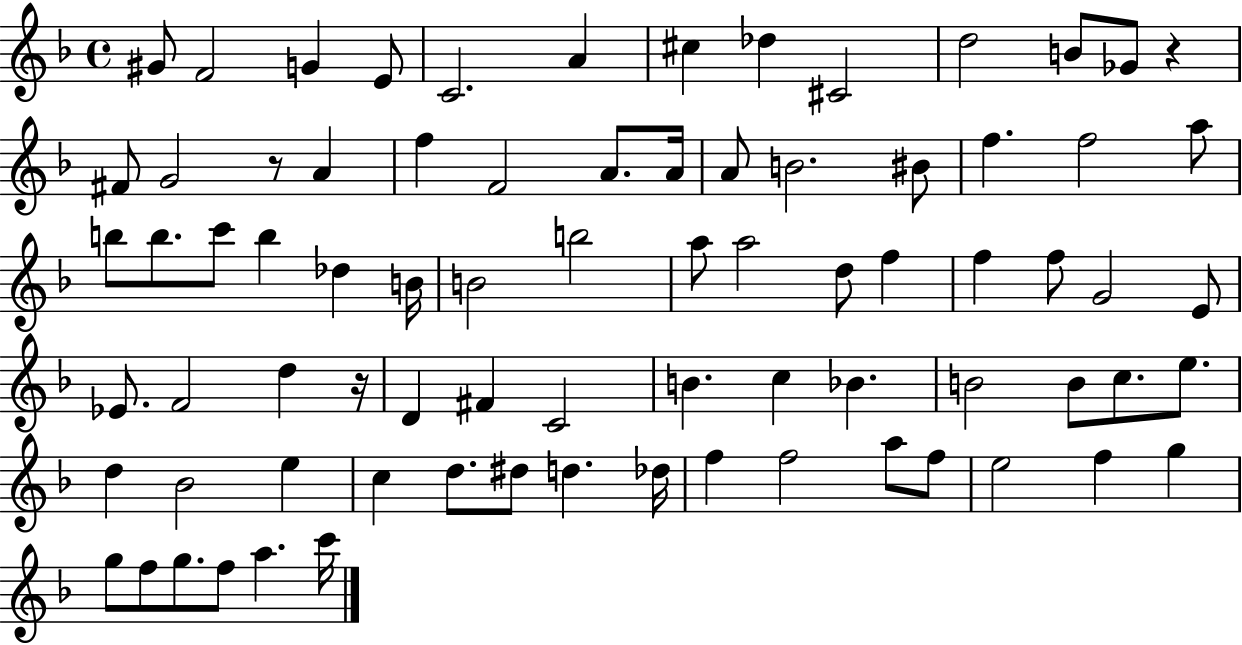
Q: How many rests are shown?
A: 3